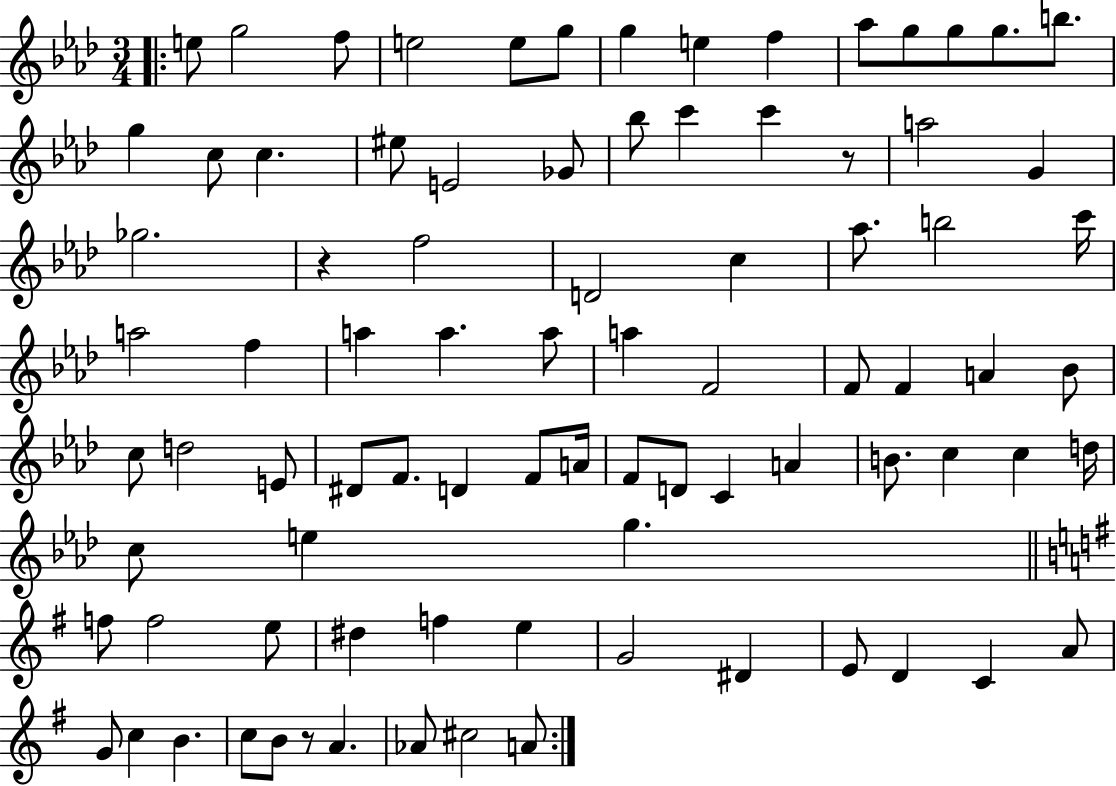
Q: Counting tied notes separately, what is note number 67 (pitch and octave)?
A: F5